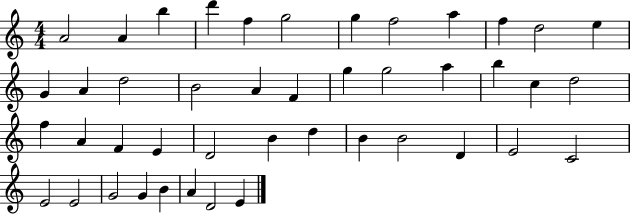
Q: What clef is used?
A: treble